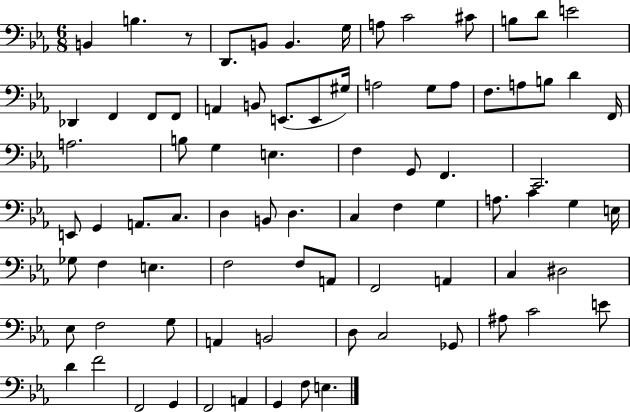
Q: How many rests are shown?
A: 1